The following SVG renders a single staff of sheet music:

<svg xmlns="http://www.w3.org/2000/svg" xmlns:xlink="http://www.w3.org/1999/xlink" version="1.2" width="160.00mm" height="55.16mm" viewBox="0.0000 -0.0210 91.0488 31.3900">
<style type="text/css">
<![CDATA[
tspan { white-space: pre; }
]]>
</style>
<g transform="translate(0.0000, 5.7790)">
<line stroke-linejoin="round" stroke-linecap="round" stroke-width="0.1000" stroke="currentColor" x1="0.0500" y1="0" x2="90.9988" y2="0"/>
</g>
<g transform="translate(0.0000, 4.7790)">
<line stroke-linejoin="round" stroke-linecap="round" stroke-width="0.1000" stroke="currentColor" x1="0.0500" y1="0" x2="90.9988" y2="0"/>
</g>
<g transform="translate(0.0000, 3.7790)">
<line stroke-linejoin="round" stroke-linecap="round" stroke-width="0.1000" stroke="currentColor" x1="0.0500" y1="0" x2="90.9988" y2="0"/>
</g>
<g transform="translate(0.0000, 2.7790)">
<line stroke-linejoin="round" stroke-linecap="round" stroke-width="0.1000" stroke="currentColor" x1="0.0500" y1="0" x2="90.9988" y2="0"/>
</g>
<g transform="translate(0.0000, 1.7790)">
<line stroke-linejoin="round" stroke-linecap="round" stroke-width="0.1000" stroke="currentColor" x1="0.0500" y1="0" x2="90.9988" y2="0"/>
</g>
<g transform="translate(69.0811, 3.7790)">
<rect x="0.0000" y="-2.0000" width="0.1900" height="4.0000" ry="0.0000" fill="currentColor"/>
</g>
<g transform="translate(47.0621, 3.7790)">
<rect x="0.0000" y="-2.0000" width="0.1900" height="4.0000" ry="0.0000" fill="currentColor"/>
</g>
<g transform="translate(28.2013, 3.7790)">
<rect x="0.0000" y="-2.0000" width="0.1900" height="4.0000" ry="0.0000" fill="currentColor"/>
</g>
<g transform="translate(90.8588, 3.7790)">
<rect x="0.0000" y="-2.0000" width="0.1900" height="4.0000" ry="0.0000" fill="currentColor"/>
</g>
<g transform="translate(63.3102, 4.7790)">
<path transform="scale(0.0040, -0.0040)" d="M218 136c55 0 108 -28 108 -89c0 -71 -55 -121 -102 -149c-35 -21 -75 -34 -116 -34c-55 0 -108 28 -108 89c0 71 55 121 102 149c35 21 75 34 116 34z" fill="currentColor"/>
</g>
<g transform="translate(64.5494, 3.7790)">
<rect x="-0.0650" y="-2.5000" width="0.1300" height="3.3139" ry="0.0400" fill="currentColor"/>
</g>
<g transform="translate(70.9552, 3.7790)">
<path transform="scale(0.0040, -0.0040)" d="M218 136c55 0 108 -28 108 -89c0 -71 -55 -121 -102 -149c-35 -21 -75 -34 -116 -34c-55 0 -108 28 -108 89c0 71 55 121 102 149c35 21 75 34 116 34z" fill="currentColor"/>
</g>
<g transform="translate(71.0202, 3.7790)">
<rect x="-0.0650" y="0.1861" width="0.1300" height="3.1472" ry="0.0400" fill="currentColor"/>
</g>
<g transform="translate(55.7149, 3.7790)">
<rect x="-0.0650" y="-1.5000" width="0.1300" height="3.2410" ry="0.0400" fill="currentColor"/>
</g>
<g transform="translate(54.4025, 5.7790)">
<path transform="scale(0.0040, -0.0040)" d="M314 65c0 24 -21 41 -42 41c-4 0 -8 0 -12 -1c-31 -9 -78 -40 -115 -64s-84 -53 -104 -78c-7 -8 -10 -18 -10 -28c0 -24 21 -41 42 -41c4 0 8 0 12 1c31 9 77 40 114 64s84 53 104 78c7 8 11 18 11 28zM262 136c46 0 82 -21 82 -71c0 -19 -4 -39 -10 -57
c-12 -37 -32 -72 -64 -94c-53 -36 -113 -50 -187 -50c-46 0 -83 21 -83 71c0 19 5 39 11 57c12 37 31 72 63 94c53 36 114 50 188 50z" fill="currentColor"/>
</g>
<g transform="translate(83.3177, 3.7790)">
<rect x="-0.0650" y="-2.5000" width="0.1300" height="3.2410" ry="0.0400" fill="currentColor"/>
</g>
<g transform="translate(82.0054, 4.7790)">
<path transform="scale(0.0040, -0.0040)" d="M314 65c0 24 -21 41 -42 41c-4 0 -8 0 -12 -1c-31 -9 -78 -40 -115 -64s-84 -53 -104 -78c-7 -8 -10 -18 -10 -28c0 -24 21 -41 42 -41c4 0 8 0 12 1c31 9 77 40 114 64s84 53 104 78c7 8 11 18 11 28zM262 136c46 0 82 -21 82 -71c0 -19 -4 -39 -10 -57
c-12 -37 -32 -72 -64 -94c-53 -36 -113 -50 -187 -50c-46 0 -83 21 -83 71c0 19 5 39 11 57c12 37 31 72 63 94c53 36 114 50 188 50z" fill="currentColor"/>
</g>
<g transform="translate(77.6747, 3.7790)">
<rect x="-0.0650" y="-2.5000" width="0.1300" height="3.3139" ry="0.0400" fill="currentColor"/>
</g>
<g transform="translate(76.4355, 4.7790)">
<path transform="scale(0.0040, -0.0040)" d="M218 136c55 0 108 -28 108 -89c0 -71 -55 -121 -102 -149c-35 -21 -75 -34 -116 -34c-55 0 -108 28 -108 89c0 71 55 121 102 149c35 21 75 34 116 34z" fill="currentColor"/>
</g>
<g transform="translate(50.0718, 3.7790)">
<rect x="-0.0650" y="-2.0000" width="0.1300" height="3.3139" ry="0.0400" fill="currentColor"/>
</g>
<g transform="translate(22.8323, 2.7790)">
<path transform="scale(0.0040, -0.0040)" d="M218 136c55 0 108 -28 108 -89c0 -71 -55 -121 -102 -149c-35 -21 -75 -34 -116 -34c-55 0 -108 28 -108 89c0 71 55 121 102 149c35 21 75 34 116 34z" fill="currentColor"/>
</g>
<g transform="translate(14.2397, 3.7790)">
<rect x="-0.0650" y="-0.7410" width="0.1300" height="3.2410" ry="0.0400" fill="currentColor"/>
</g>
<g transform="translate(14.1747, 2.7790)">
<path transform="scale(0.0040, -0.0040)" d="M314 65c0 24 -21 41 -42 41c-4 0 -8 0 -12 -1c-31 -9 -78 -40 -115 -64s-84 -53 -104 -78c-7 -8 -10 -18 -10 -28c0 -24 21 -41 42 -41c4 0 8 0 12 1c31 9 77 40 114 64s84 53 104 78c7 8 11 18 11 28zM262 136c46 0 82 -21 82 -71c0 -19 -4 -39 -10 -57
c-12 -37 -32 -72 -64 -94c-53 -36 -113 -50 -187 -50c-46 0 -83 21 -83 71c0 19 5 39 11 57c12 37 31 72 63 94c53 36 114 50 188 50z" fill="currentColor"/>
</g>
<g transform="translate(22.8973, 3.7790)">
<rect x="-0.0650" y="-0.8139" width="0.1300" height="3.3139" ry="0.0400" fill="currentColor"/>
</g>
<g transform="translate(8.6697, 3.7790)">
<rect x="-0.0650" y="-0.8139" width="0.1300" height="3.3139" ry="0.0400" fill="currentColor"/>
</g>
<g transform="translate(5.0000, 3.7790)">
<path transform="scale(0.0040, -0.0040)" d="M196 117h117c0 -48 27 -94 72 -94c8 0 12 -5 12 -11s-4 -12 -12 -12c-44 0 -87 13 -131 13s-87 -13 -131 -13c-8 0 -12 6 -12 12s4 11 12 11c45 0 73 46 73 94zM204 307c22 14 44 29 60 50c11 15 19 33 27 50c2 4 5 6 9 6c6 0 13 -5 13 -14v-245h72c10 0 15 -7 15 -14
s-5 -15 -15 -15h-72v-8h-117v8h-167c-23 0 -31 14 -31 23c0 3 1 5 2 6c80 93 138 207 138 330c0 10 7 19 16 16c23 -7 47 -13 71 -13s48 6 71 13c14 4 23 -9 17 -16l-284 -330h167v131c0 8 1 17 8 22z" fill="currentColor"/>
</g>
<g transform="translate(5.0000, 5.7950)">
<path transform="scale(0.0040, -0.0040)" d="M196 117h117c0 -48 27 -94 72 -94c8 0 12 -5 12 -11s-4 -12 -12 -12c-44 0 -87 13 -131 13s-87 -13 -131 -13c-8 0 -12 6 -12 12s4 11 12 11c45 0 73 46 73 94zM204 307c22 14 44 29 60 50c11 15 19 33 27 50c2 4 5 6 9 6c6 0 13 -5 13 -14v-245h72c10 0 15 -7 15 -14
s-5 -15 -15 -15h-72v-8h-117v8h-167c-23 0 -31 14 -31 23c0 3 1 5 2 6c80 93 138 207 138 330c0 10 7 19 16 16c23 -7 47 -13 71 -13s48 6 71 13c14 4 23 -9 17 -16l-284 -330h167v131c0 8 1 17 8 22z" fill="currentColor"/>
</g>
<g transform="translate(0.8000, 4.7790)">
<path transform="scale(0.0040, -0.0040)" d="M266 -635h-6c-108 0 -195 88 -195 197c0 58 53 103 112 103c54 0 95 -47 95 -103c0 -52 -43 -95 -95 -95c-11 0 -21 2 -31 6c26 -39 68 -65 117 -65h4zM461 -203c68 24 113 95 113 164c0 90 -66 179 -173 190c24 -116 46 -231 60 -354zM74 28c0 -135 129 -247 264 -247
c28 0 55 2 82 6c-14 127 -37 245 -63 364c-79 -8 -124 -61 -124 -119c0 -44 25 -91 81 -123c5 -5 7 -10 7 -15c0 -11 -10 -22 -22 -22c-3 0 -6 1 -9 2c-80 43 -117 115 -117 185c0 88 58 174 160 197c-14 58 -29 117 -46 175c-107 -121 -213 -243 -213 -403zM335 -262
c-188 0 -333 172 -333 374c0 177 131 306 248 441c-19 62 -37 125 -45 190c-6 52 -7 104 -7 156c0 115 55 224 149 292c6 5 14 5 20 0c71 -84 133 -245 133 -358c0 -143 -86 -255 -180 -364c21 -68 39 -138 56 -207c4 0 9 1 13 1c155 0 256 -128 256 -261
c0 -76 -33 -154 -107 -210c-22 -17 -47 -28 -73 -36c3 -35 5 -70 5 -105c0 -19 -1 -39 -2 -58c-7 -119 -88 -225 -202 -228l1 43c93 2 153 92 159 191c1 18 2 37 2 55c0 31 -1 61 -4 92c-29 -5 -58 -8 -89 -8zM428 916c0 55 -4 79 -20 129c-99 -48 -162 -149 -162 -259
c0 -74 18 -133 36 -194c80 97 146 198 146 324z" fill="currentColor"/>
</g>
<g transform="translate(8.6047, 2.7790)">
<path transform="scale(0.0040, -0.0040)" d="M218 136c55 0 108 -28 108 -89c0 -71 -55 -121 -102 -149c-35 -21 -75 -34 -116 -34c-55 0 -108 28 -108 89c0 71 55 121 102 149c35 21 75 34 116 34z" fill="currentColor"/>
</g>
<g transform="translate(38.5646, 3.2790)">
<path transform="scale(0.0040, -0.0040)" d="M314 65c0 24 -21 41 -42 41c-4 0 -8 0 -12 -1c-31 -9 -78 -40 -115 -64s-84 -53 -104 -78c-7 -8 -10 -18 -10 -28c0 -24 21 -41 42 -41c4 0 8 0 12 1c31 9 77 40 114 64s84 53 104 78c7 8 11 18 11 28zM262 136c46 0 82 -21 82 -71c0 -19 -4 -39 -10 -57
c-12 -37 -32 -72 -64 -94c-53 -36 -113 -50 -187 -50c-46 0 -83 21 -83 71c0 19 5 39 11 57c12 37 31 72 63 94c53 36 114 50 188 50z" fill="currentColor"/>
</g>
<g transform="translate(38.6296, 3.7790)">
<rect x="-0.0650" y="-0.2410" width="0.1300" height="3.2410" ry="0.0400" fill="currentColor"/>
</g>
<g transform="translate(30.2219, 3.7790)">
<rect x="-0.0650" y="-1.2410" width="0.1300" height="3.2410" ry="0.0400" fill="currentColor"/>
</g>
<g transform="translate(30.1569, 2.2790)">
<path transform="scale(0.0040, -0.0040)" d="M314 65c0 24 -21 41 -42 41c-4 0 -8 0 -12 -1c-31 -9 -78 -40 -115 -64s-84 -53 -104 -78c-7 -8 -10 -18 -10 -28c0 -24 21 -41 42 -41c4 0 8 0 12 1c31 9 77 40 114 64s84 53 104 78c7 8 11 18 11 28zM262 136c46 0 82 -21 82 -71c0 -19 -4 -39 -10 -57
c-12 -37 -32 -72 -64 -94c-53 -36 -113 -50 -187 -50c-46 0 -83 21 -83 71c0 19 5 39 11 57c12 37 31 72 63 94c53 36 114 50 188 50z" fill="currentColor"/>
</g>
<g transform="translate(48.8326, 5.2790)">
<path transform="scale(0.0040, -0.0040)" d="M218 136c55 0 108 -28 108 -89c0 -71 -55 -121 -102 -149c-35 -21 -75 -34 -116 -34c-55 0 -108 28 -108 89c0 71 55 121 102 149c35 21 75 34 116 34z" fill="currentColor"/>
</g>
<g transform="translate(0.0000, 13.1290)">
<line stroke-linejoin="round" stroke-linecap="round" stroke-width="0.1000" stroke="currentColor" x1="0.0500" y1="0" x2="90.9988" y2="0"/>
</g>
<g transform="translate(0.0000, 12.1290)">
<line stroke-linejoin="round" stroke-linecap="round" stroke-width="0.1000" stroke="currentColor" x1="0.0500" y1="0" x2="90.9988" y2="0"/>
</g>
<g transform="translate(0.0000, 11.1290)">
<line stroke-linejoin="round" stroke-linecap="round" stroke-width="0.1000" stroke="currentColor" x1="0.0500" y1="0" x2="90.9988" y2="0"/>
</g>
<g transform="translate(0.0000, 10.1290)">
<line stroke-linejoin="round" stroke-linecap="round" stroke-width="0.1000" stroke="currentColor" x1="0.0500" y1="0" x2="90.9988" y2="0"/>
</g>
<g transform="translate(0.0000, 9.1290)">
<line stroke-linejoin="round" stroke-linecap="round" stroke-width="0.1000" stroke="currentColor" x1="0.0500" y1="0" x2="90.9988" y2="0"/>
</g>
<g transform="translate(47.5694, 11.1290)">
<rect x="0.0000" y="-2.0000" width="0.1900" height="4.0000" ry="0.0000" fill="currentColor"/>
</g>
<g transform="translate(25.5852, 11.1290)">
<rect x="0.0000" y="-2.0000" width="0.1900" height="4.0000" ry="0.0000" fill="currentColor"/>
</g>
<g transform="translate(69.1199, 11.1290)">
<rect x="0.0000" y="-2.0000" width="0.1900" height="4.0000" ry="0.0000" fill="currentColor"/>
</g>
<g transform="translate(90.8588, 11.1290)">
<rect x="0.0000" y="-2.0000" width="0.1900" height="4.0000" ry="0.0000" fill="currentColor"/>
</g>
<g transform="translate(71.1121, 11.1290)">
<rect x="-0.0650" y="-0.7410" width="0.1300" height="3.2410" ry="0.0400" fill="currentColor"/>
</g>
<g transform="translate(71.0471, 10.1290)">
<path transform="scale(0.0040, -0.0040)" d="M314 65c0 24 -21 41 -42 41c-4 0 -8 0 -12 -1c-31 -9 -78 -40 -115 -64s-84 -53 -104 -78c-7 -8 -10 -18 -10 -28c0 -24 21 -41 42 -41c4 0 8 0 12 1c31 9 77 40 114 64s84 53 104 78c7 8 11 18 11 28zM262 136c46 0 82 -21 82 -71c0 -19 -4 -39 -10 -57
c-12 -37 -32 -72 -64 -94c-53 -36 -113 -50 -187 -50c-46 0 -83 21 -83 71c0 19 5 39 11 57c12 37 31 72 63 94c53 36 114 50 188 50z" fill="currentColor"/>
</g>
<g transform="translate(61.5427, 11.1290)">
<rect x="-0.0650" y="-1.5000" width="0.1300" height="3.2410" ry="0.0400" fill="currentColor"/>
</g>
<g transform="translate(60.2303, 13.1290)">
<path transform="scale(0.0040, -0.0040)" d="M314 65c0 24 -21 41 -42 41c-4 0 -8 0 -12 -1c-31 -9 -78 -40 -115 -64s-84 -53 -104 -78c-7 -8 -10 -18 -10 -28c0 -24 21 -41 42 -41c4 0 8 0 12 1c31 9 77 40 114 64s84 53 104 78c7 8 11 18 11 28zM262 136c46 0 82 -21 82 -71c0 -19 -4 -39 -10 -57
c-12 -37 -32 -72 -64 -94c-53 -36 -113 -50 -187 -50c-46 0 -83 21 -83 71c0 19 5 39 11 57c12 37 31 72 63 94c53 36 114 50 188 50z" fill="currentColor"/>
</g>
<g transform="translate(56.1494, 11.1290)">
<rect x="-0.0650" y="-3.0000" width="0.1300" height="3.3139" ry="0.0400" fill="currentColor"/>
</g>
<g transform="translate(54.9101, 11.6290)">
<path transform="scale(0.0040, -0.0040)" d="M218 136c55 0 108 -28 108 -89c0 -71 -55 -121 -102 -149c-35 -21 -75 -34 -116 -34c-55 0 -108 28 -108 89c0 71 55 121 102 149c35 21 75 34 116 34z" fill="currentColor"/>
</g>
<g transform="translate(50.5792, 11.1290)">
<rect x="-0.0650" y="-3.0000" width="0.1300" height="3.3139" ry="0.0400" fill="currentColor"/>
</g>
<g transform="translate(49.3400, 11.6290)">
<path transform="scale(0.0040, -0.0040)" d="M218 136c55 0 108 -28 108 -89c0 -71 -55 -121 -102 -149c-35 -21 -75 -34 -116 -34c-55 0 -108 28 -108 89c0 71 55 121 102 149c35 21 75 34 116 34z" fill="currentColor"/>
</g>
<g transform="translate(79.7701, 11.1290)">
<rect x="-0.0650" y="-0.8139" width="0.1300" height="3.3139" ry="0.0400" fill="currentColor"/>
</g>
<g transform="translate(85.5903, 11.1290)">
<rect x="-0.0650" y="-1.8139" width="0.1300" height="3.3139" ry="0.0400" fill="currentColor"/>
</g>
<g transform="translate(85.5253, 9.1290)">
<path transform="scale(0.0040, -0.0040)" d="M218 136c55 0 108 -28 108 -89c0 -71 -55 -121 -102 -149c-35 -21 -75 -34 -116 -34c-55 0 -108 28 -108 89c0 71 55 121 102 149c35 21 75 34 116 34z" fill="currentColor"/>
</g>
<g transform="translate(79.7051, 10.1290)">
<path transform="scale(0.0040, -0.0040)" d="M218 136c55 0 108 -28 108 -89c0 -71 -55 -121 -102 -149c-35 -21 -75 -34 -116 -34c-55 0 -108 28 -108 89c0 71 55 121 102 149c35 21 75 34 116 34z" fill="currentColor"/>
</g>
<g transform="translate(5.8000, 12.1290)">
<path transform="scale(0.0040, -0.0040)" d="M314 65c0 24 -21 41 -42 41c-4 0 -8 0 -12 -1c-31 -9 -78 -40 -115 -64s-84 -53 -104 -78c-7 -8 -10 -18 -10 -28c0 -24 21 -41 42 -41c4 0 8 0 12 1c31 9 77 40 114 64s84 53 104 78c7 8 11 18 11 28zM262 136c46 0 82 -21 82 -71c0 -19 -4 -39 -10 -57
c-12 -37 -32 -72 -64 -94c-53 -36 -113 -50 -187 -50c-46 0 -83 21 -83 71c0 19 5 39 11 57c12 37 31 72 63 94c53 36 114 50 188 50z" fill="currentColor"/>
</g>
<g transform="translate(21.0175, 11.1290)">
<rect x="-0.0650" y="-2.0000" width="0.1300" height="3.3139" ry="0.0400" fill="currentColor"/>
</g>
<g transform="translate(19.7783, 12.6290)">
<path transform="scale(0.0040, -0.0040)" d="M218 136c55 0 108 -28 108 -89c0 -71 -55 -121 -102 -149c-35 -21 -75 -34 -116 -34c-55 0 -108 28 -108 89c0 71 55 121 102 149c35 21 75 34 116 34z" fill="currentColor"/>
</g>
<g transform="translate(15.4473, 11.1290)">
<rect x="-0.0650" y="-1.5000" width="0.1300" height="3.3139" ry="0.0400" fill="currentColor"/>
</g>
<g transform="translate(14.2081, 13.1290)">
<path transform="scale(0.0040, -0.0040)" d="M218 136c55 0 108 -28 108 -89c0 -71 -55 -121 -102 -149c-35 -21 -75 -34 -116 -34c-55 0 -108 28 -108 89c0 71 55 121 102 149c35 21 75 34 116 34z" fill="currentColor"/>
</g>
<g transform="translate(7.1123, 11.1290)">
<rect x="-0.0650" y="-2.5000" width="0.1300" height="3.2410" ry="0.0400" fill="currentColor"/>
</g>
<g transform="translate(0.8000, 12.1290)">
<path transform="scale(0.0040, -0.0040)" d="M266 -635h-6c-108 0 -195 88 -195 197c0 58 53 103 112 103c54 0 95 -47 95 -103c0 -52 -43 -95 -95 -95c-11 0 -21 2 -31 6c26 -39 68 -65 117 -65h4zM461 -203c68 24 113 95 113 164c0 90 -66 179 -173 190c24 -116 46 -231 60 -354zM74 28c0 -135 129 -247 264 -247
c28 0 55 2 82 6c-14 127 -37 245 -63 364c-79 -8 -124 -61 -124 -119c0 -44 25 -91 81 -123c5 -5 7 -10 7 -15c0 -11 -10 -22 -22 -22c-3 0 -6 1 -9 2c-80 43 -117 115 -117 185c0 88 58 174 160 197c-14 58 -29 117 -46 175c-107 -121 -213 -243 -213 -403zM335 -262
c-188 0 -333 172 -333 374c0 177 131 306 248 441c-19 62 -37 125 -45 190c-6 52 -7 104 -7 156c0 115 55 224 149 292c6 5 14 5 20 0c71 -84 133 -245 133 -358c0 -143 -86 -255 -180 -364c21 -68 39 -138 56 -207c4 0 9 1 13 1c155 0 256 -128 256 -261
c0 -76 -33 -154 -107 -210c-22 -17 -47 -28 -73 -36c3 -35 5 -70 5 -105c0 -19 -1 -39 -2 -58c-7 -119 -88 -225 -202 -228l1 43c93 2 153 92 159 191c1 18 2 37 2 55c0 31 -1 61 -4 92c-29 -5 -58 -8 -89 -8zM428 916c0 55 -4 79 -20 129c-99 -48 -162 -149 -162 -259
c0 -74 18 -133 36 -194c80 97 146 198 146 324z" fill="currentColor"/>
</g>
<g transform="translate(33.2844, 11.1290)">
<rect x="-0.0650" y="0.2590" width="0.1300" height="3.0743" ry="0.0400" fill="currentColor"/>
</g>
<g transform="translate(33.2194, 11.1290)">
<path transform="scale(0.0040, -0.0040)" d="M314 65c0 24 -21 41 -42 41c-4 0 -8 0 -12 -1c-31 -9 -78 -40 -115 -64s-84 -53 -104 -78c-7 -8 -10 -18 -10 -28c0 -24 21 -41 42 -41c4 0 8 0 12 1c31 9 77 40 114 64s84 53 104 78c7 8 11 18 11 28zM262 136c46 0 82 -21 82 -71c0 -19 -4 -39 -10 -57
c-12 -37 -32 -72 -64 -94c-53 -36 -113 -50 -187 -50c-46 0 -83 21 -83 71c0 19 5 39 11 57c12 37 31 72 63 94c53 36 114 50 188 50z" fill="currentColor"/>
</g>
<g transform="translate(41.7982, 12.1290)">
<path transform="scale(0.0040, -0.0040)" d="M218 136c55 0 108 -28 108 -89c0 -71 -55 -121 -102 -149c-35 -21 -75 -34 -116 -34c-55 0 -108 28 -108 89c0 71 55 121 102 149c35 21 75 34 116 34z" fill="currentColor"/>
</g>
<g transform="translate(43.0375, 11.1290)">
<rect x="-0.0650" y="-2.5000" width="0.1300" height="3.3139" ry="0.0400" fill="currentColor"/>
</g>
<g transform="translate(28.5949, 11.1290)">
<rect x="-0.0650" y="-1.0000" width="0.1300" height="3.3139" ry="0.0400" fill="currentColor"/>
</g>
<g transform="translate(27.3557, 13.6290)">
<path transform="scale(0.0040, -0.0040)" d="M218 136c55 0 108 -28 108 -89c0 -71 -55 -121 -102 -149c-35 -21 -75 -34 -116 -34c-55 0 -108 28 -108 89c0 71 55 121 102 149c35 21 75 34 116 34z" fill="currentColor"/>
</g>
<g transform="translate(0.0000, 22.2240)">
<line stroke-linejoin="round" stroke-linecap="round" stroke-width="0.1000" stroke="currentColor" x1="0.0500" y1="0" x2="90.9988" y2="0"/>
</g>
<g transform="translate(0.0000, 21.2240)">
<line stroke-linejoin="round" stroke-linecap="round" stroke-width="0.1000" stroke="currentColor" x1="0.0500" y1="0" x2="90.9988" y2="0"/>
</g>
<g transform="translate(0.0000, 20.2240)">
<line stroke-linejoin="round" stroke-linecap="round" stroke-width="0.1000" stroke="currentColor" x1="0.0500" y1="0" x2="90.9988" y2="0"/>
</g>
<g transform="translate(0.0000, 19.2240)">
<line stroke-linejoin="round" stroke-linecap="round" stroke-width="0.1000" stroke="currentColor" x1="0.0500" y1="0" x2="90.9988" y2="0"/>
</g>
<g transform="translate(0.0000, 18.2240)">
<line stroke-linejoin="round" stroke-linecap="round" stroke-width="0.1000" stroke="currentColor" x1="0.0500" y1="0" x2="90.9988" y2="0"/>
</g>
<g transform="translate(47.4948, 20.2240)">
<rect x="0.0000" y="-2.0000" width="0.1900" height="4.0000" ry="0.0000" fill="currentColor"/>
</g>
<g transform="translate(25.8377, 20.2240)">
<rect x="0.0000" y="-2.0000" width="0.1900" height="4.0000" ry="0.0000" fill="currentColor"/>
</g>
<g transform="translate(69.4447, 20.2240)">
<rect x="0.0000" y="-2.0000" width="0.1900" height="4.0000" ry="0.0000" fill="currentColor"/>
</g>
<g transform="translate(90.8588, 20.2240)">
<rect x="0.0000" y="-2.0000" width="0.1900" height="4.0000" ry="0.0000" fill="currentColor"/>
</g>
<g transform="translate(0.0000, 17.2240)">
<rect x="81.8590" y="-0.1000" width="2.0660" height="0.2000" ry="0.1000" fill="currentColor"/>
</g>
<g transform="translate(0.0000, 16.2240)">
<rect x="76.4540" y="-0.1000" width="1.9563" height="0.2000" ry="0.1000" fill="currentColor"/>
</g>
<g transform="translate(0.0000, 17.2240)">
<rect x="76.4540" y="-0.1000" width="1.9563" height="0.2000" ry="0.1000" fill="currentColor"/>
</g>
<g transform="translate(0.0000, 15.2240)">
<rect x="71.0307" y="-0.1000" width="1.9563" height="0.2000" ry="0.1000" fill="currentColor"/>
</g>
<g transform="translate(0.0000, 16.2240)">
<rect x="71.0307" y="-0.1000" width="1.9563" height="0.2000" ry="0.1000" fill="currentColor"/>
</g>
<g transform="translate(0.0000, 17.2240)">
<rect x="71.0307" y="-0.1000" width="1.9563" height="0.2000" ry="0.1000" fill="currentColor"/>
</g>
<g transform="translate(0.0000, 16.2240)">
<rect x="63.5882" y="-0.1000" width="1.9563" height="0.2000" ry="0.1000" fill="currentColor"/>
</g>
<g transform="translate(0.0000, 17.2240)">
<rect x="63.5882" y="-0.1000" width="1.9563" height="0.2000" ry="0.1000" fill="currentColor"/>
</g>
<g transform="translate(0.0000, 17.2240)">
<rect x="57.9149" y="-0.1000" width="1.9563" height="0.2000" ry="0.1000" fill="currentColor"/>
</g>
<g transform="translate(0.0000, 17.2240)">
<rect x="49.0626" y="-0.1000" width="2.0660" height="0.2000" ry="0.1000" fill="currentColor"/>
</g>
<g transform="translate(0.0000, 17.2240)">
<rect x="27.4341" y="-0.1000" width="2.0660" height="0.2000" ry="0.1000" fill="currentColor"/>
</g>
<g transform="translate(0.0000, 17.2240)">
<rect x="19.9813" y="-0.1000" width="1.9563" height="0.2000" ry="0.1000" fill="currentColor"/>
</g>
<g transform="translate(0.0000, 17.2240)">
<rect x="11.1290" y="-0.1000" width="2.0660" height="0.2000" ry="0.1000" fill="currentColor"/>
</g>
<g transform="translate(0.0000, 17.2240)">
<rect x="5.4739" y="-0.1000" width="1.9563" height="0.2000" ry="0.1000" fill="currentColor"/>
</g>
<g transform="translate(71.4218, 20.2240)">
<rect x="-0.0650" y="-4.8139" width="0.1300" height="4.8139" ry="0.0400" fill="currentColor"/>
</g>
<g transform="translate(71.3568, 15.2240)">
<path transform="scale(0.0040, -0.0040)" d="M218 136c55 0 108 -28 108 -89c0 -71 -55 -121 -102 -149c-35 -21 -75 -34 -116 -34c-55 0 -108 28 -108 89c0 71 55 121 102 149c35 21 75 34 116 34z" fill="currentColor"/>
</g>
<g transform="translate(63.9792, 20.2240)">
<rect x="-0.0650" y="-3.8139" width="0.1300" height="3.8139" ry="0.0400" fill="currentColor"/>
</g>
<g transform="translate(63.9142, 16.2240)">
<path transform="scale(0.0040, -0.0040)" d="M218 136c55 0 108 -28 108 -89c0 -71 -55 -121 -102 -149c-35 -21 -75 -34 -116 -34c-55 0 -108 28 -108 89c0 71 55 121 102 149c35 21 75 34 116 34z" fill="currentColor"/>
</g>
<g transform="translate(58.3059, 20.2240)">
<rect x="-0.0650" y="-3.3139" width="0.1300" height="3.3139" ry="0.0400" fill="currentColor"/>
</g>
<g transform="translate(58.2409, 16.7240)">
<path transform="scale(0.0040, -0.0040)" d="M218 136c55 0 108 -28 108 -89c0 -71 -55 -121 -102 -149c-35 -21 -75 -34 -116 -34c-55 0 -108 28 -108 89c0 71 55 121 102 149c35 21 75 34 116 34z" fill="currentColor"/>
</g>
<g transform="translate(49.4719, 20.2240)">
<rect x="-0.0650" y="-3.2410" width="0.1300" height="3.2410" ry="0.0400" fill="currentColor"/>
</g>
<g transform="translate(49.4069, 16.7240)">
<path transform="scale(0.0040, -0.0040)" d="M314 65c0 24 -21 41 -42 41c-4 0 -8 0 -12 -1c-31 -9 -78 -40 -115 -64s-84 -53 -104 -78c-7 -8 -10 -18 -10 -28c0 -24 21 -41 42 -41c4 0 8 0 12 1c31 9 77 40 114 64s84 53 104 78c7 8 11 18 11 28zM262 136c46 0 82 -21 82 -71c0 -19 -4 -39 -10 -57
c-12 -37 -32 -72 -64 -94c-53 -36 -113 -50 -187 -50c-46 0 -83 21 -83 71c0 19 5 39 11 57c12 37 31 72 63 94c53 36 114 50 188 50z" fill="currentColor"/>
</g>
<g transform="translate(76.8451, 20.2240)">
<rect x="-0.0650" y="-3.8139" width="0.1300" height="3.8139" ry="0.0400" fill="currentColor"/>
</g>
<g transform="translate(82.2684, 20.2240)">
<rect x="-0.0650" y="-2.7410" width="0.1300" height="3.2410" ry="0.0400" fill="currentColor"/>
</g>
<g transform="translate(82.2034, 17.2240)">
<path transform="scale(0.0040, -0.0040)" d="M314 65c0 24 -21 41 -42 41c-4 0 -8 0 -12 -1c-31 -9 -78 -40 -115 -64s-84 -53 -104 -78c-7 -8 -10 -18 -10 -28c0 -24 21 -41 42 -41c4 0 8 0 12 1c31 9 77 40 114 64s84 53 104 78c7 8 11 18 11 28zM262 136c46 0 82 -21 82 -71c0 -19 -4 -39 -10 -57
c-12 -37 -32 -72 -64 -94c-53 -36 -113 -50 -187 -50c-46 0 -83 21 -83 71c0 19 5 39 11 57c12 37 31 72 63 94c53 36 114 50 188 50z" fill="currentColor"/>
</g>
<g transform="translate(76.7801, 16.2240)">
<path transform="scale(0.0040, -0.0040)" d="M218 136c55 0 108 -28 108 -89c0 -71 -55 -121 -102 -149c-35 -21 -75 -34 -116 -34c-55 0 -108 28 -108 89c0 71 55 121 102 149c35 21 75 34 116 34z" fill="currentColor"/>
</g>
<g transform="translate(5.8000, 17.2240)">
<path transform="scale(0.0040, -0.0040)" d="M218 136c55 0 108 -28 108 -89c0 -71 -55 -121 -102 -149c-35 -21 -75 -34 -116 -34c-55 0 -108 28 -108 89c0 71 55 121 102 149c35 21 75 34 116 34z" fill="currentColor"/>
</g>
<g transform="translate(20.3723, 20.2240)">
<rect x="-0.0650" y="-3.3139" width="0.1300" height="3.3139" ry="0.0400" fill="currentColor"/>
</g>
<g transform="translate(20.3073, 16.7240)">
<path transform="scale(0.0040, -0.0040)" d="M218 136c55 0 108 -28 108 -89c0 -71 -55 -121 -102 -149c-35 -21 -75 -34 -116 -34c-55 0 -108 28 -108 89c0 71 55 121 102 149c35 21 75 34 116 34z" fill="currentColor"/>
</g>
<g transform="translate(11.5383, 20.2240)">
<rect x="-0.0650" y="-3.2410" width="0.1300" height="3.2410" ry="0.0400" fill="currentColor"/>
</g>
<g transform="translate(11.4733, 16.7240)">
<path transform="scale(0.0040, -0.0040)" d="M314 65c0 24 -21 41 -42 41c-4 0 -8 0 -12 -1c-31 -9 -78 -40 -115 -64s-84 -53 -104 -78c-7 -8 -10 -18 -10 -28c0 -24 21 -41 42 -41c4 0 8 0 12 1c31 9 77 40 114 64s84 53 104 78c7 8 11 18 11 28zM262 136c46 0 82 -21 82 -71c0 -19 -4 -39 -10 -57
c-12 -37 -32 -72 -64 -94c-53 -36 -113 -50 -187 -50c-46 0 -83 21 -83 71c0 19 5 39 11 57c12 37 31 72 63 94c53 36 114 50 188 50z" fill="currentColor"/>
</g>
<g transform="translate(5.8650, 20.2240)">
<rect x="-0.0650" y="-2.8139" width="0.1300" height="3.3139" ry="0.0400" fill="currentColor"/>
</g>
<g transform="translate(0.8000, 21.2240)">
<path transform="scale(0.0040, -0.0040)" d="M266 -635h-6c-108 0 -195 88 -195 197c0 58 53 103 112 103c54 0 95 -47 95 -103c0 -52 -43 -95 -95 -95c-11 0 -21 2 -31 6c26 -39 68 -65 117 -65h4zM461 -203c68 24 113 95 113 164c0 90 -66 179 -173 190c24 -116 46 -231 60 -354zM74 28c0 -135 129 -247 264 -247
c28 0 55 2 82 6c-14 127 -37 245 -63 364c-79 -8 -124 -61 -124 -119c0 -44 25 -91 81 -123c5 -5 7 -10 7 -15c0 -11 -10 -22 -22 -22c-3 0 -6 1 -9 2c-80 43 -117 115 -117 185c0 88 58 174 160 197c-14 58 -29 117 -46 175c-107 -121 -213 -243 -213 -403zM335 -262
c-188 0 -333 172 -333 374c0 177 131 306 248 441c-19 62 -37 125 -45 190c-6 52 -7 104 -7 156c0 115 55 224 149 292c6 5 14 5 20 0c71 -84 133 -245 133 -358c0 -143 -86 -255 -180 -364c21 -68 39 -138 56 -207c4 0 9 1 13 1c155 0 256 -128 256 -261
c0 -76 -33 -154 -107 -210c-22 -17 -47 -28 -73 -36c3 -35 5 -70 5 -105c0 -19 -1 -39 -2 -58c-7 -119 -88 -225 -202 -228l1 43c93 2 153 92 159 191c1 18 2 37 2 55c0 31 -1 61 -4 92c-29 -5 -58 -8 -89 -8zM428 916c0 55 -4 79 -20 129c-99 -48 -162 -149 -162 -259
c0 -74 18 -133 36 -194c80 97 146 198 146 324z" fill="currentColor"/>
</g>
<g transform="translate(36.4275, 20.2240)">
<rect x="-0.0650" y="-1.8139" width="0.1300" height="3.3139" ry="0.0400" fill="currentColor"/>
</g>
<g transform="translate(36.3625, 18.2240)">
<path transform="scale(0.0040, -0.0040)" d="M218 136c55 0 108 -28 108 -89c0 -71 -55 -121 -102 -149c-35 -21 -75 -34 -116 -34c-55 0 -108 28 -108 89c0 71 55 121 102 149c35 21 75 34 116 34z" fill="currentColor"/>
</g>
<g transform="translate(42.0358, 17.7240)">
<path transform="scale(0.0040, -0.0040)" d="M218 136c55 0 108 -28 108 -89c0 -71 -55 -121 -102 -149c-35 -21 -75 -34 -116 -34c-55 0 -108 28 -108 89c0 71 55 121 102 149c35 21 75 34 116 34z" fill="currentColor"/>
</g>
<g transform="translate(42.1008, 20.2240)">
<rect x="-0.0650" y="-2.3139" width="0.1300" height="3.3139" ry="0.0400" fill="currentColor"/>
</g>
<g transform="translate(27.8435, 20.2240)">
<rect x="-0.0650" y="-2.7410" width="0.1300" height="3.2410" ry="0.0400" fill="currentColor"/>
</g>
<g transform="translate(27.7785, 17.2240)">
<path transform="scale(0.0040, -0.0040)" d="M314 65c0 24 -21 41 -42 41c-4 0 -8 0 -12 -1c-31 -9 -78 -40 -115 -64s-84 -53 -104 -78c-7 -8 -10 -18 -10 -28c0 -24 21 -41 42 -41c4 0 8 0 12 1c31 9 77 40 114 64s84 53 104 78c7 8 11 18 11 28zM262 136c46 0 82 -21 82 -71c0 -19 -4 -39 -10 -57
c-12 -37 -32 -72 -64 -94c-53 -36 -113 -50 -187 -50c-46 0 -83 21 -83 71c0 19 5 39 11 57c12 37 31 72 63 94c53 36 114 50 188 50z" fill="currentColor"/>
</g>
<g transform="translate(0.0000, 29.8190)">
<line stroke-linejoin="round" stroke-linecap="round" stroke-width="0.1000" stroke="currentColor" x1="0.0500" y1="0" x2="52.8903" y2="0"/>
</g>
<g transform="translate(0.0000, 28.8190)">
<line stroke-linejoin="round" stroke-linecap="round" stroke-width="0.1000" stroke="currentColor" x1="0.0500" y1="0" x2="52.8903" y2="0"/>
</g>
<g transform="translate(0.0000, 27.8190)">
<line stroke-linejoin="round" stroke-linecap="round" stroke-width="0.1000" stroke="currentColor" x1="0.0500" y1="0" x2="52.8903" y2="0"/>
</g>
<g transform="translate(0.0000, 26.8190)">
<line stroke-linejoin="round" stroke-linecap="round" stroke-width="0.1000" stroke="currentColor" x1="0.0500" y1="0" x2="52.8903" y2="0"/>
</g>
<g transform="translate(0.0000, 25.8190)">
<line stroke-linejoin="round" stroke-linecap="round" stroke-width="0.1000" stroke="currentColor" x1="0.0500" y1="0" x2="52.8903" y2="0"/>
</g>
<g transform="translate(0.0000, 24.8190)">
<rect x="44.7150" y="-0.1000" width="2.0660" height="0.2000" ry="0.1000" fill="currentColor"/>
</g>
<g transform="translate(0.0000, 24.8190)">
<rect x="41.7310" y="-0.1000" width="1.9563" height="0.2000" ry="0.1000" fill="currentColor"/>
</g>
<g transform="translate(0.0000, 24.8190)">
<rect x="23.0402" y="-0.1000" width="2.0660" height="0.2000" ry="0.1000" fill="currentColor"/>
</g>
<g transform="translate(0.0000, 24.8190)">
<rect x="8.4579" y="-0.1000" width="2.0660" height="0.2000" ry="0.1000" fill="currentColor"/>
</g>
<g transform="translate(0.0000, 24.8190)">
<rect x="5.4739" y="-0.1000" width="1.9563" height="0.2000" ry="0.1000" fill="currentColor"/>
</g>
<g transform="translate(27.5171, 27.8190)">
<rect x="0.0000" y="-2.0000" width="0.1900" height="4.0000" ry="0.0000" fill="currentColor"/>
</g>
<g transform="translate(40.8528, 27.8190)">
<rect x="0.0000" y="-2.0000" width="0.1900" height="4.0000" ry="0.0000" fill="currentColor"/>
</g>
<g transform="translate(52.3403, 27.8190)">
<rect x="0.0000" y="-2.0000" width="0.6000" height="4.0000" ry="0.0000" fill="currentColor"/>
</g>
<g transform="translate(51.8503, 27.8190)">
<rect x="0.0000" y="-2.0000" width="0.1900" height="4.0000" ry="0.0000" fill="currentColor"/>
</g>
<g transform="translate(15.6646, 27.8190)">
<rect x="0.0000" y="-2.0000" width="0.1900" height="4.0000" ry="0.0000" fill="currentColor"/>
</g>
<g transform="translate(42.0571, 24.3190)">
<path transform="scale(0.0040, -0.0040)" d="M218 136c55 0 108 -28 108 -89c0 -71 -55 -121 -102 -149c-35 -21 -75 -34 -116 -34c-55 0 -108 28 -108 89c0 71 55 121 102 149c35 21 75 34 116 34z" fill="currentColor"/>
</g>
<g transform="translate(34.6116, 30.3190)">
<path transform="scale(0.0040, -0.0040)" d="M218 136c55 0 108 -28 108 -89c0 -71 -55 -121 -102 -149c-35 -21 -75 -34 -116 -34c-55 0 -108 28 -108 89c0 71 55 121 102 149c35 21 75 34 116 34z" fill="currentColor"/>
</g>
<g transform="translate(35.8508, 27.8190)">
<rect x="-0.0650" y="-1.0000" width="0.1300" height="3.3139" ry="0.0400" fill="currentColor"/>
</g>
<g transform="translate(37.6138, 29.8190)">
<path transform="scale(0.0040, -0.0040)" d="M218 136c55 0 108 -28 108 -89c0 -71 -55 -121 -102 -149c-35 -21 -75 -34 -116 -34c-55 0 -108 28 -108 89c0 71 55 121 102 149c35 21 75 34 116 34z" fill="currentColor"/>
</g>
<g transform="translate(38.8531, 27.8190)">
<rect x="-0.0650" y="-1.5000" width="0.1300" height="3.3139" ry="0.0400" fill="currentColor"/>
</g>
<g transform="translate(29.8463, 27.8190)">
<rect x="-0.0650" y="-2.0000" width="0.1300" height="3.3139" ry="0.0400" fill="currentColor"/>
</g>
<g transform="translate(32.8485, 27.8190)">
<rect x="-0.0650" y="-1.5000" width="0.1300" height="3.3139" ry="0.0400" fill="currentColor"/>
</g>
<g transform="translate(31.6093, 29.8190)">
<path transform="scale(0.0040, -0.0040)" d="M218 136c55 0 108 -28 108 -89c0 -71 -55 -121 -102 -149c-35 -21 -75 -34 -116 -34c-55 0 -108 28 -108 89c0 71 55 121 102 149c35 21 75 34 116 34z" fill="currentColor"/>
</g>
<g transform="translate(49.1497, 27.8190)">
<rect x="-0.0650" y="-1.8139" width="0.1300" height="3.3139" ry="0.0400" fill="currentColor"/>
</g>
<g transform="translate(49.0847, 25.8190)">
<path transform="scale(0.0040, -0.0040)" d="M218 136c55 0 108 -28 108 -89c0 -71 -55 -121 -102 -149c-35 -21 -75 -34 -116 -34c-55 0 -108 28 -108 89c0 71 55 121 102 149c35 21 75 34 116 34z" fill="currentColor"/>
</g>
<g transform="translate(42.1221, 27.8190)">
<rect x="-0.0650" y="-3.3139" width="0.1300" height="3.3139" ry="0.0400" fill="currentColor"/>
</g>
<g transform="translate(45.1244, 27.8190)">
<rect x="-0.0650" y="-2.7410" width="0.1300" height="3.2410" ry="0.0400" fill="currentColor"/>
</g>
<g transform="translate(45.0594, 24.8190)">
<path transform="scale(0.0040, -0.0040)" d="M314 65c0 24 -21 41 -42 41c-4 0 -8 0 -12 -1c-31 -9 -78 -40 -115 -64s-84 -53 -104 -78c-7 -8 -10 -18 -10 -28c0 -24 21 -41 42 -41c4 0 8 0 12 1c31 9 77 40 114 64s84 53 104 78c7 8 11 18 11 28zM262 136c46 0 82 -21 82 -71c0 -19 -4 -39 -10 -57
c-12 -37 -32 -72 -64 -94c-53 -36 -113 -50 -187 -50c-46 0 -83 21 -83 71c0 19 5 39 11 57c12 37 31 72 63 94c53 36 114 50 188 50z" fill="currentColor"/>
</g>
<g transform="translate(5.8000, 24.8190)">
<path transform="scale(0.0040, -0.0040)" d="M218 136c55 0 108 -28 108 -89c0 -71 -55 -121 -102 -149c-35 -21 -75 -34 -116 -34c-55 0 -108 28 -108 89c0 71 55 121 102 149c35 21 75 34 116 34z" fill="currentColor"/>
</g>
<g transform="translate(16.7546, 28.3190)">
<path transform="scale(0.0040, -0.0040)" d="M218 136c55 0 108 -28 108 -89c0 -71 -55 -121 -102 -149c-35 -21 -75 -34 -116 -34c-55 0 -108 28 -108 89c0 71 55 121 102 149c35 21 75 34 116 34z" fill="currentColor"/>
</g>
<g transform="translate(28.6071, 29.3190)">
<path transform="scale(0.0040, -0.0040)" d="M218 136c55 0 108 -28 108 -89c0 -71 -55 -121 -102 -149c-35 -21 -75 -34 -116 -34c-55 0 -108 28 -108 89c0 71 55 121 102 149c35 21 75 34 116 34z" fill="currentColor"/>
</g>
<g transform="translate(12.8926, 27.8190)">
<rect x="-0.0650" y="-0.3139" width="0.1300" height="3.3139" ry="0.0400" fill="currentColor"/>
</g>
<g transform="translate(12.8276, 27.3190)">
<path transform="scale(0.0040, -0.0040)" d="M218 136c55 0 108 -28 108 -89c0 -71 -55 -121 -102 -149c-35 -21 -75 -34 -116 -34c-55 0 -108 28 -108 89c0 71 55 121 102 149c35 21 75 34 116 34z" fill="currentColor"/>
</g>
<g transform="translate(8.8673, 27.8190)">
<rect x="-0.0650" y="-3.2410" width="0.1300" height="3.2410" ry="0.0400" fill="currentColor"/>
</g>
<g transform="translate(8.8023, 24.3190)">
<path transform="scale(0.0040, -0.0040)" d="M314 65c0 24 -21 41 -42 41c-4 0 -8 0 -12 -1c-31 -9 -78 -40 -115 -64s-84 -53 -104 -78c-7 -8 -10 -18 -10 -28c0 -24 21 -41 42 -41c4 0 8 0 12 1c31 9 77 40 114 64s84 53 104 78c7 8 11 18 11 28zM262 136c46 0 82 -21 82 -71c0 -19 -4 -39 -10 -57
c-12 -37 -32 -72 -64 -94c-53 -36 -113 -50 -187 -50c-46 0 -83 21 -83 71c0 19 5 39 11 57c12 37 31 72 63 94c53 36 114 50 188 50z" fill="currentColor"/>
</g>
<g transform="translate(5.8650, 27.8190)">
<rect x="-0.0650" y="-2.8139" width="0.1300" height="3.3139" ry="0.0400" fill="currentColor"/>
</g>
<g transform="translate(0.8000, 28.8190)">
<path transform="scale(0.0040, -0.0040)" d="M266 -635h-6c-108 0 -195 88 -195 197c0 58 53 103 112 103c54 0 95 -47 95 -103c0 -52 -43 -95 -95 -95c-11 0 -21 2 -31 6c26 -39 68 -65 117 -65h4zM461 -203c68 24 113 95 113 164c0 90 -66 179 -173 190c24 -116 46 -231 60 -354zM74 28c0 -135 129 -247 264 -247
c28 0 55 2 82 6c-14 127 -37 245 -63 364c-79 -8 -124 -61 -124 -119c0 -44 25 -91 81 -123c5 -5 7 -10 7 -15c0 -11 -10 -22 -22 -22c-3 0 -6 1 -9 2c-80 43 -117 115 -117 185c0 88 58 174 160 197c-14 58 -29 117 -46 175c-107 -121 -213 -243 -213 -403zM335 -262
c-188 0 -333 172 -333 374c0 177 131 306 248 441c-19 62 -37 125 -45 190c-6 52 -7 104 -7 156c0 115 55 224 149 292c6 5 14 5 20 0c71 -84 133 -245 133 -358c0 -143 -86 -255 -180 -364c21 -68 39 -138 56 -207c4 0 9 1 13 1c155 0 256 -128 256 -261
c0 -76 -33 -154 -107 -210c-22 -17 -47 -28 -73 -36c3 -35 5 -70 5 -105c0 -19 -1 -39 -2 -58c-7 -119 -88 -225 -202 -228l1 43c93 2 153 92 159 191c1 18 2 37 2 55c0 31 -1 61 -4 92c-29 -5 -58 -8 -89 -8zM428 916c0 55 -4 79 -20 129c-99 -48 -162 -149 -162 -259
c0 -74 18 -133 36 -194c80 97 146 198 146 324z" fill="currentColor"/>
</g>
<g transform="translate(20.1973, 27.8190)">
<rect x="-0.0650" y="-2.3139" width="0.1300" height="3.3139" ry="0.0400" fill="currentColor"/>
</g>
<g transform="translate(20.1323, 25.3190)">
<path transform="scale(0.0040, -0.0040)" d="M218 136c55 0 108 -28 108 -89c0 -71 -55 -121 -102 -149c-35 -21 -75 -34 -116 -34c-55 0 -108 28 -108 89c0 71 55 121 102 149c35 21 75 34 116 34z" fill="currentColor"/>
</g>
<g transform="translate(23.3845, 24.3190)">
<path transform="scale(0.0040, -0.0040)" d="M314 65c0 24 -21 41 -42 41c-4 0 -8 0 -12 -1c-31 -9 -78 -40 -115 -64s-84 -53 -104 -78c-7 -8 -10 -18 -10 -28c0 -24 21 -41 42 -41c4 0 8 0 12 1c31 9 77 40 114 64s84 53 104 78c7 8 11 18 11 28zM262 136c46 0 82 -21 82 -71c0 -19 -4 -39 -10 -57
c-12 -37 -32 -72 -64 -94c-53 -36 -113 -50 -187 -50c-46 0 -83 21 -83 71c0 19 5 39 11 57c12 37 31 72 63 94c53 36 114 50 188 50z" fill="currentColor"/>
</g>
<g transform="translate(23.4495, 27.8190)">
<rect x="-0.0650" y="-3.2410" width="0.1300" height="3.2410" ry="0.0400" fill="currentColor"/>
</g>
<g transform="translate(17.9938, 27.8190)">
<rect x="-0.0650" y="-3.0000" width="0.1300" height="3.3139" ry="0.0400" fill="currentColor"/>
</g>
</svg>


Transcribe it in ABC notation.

X:1
T:
M:4/4
L:1/8
K:C
d2 d4 d2 | e4 c4 | F2 E4 G2 | B2 G2 G4 |
G4 E2 F2 | D2 B4 G2 | A2 A2 E4 | d4 d2 f2 |
a2 b4 b2 | a4 f2 g2 | b4 b2 c'2 | e'2 c'2 a4 |
a2 b4 c2 | A2 g2 b4 | F2 E2 D2 E2 | b2 a4 f2 |]